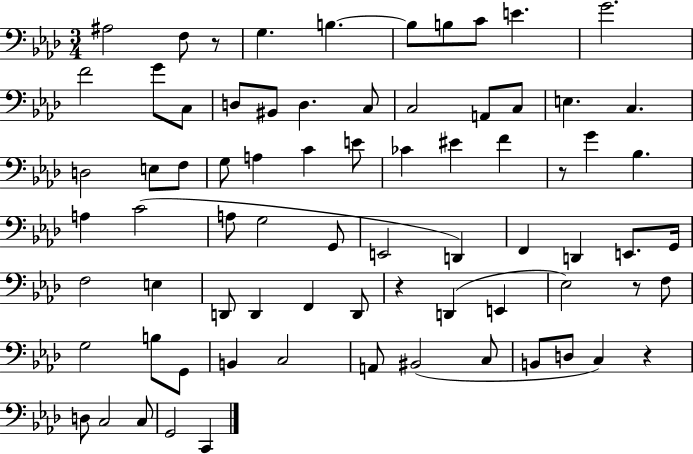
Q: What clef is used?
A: bass